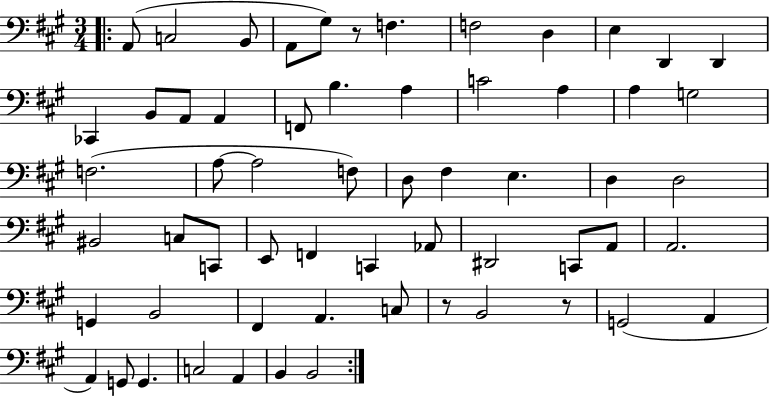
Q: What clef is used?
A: bass